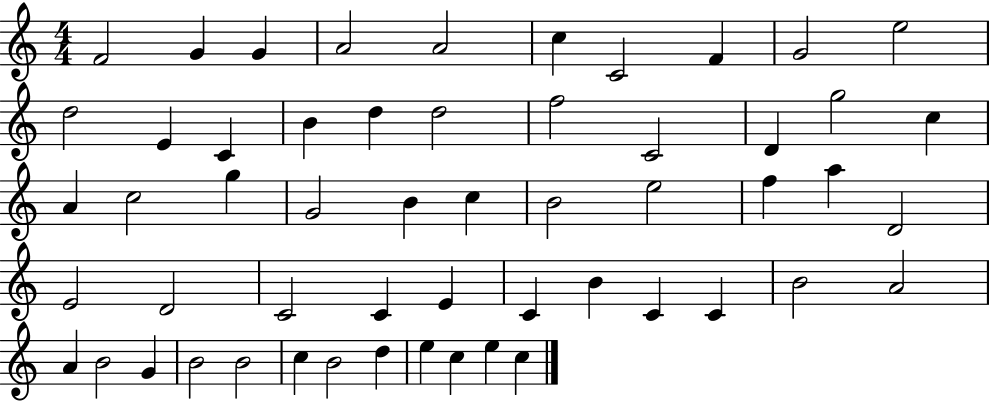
X:1
T:
M:4/4
L:1/8
K:C
F4 G2 G2 | A4 A4 | c2 C4 F2 | G4 e4 |
d4 E2 C2 | B2 d2 d4 | f4 C4 | D2 g4 c2 |
A2 c4 g2 | G4 B2 c2 | B4 e4 | f2 a2 D4 |
E4 D4 | C4 C2 E2 | C2 B2 C2 C2 | B4 A4 |
A2 B4 G2 | B4 B4 | c2 B4 d2 | e2 c2 e2 c2 |]